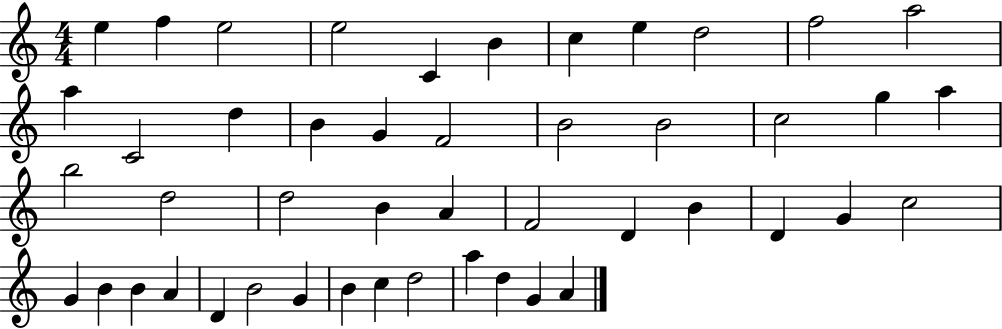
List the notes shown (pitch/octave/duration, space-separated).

E5/q F5/q E5/h E5/h C4/q B4/q C5/q E5/q D5/h F5/h A5/h A5/q C4/h D5/q B4/q G4/q F4/h B4/h B4/h C5/h G5/q A5/q B5/h D5/h D5/h B4/q A4/q F4/h D4/q B4/q D4/q G4/q C5/h G4/q B4/q B4/q A4/q D4/q B4/h G4/q B4/q C5/q D5/h A5/q D5/q G4/q A4/q